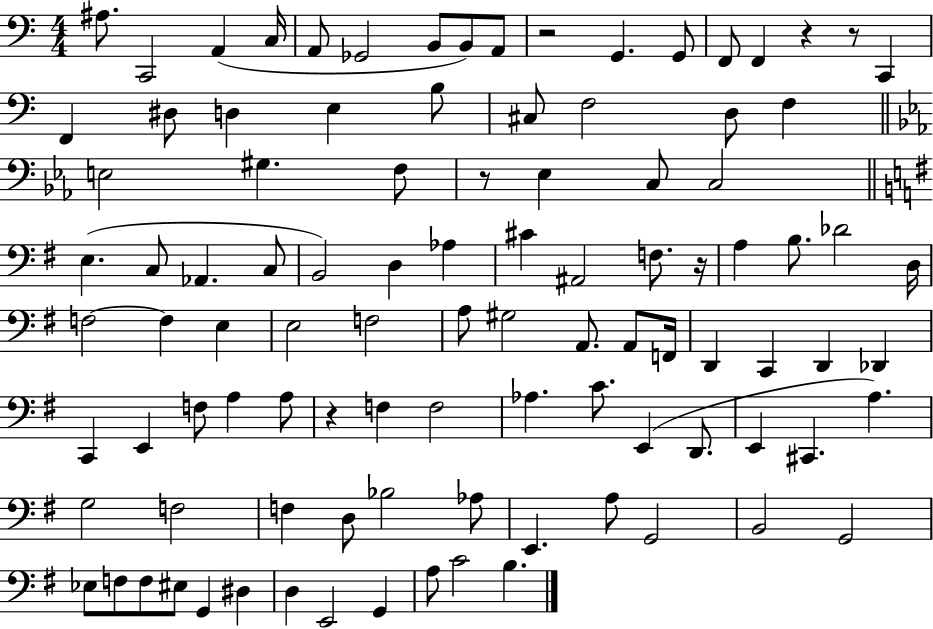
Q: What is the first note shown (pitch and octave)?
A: A#3